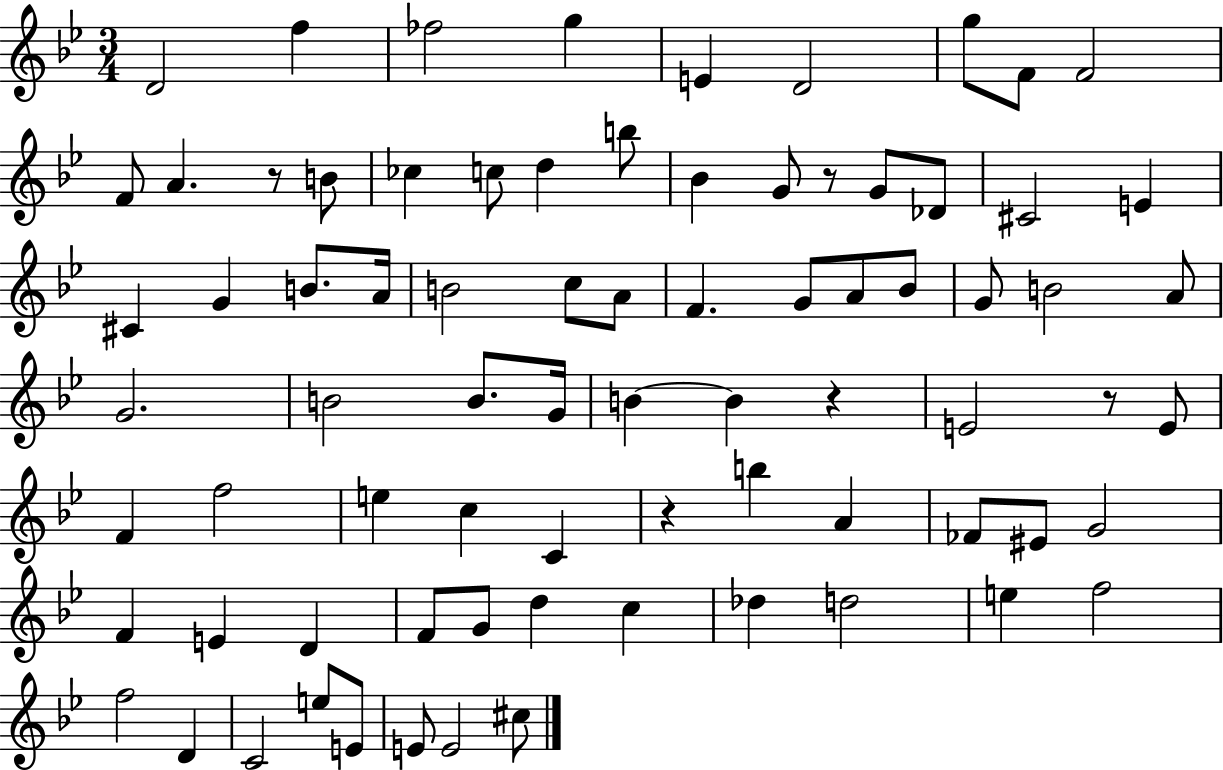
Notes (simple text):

D4/h F5/q Fb5/h G5/q E4/q D4/h G5/e F4/e F4/h F4/e A4/q. R/e B4/e Cb5/q C5/e D5/q B5/e Bb4/q G4/e R/e G4/e Db4/e C#4/h E4/q C#4/q G4/q B4/e. A4/s B4/h C5/e A4/e F4/q. G4/e A4/e Bb4/e G4/e B4/h A4/e G4/h. B4/h B4/e. G4/s B4/q B4/q R/q E4/h R/e E4/e F4/q F5/h E5/q C5/q C4/q R/q B5/q A4/q Fb4/e E#4/e G4/h F4/q E4/q D4/q F4/e G4/e D5/q C5/q Db5/q D5/h E5/q F5/h F5/h D4/q C4/h E5/e E4/e E4/e E4/h C#5/e